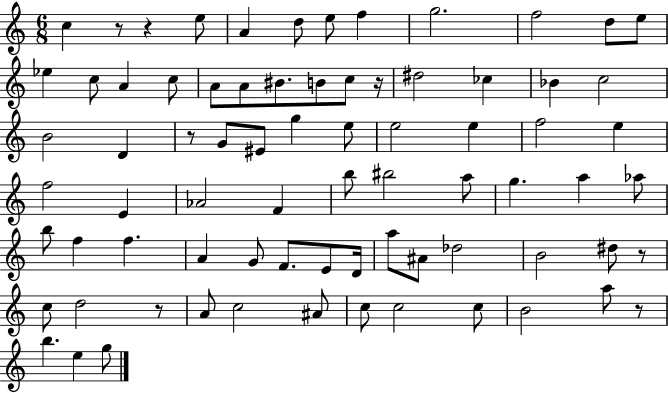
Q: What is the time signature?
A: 6/8